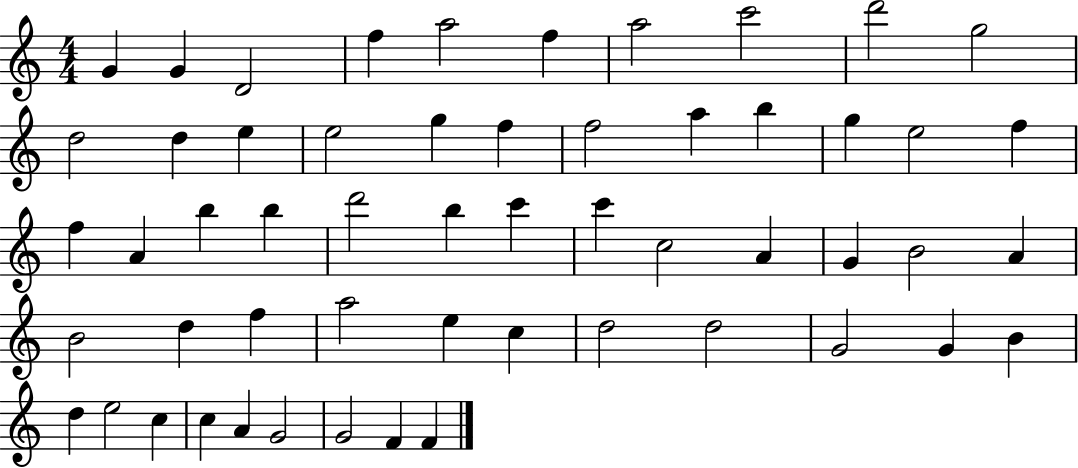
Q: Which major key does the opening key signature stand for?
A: C major